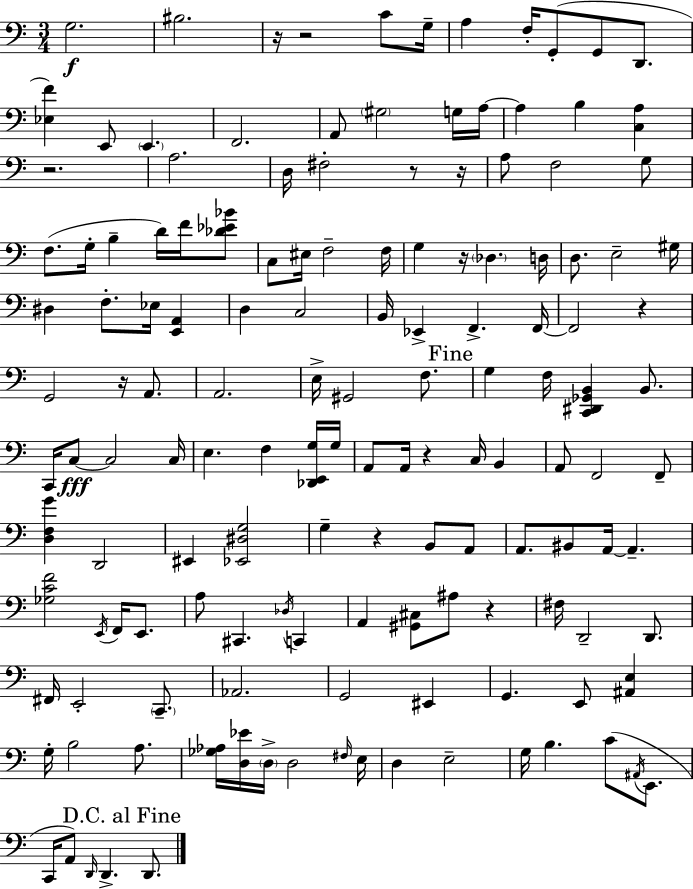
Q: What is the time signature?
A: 3/4